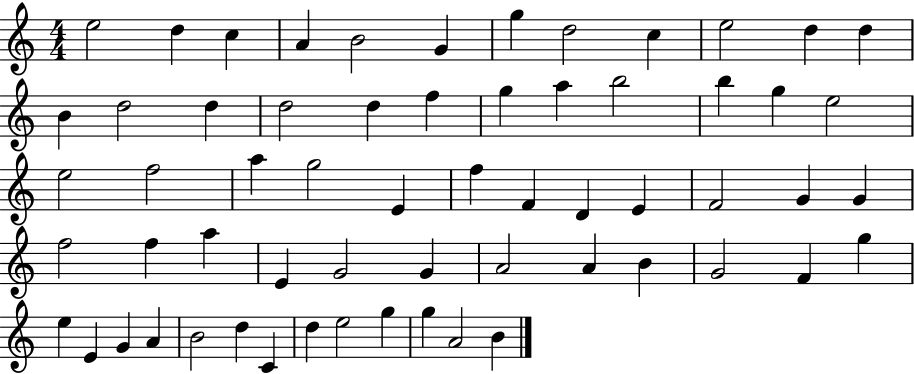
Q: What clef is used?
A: treble